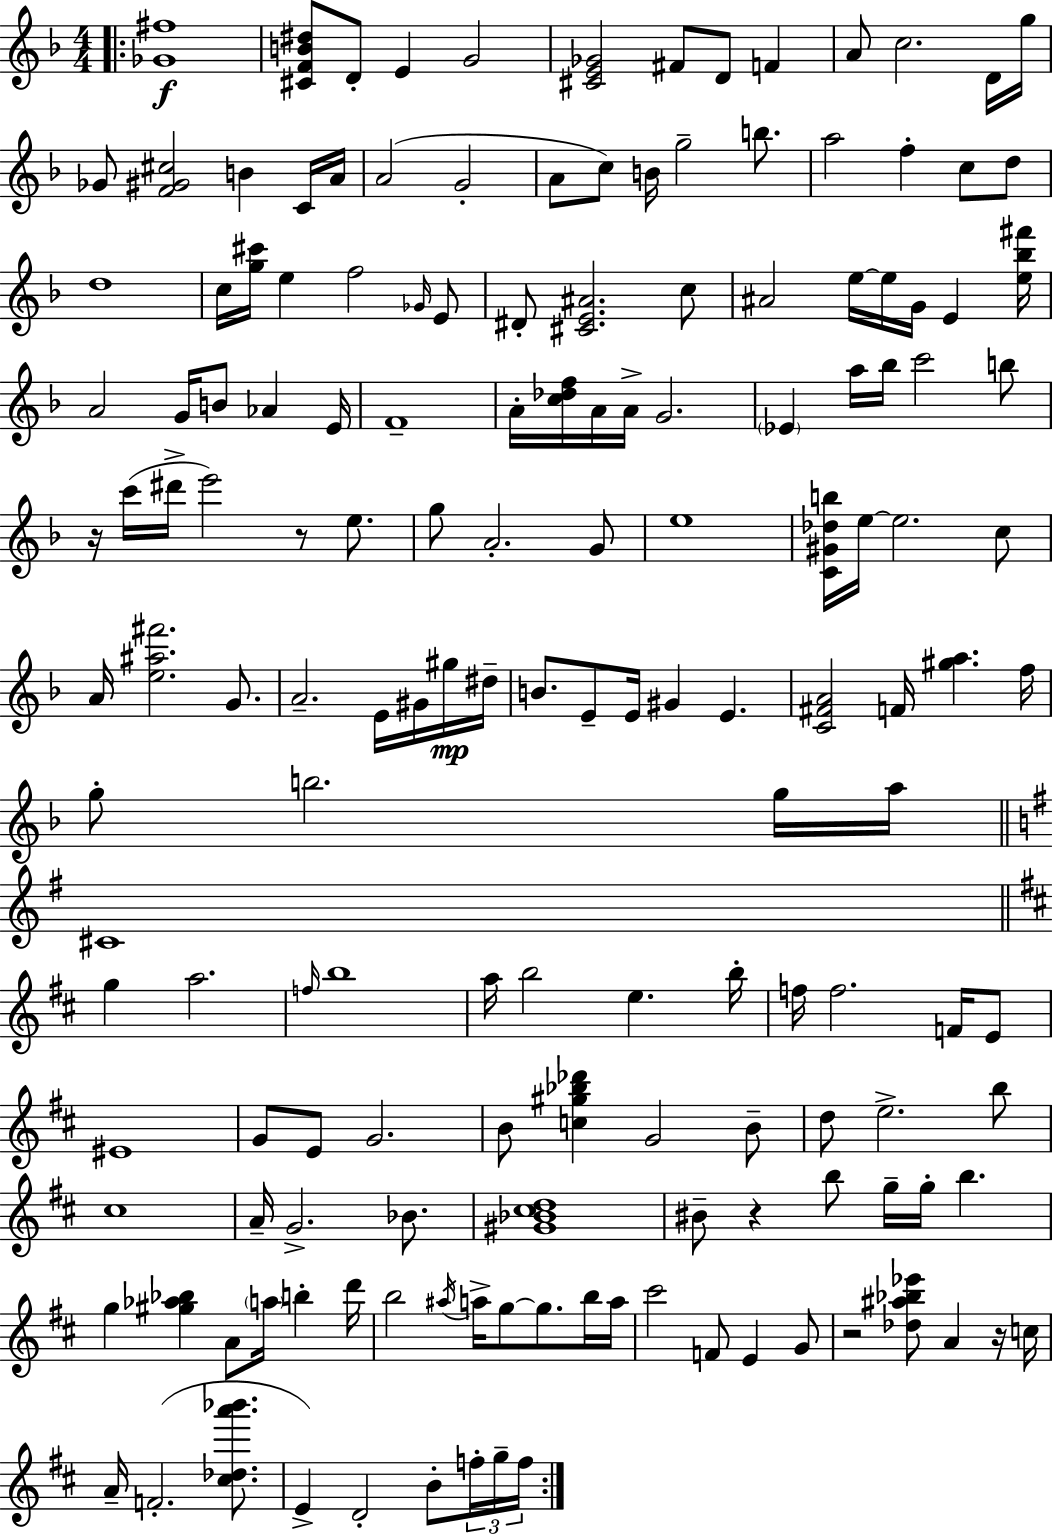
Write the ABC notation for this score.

X:1
T:
M:4/4
L:1/8
K:F
|: !f![_G^f]8 | [^CF=B^d] .=D E2 G4 | [^CE_G]4 ^F D =F2 | A c6 D/2 g/2 |
_G [F^G^c]4 =B2 =C/2 A/2 | (A4 .G4 | A c) =B/2 !tenuto!g4 =b3/2 | a4 .f2 c d |
d8 | c/2 [g^c']/2 e2 f4 {_G/2} E | .^D [^CE^A]6 =c | ^A4 e/2- e/2 G/2 E2 [eb^f']/2 |
A4 G/2 =B _A2 E/2 | !tenuto!F8 | .A/2 [c_df]/2 A/2 !accent!A/2 G6 | _E2 a/2 b/2 c'4 =b |
z/2 (c'/2 !accent!^d'/2 e'4) z e3/2 | g .A6 G | e8 | [C^G_d=b]/2 e/2- e6 c |
A/2 [e^a^f']6 G3/2 | !tenuto!A6 E/2 ^G/2 !mp!^g/2 !tenuto!^d/2 | =B3/2 !tenuto!E E/2 ^G2 E3 | [C^FA]4 =F/2 [^ga]3 =f/2 |
.g =b6 g/2 a/2 ||
K:G
^C8 ||
K:D
g2 a6 | {=f/2} b8 | a/2 b4 e3 .b/2 | =f/2 =f6 =F/2 E |
^E8 | G E G6 | B [=c^g_b_d']2 =G4 !tenuto!=B | d !accent!e6 b |
c8 | !tenuto!A/2 !accent!G6 _B3/2 | [^G_Bcd]8 | !tenuto!^B z2 =b !tenuto!g/2 .g/2 =b3 |
g2 [^g_a_b]2 =A =a/2 .=b2 d'/2 | b4 {/^a/2} !accent!=a/2 g- g3/2 b/2 =a/2 | c'4 =F E2 G | z4 [_d^a_b_e'] =A2 z/2 =c/2 |
!tenuto!A/2 (.=F6 [c_da'_b']3/2 | !accent!E2) .D4 .B (3.=f/2 !tenuto!g/2 =f/2 :|